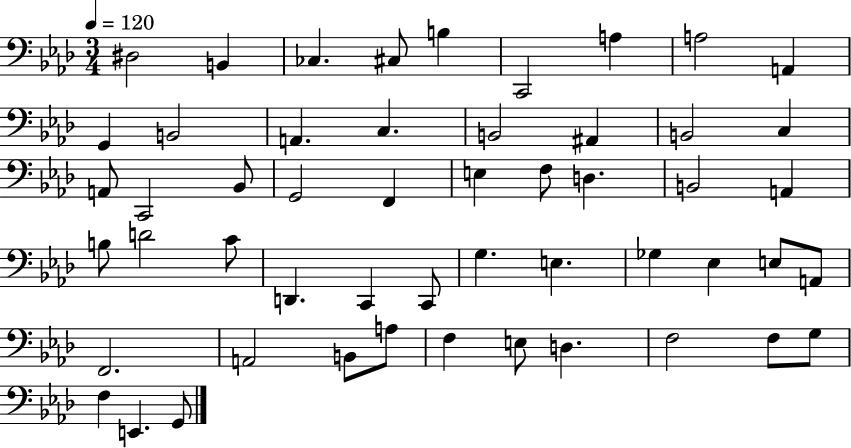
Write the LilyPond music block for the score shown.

{
  \clef bass
  \numericTimeSignature
  \time 3/4
  \key aes \major
  \tempo 4 = 120
  dis2 b,4 | ces4. cis8 b4 | c,2 a4 | a2 a,4 | \break g,4 b,2 | a,4. c4. | b,2 ais,4 | b,2 c4 | \break a,8 c,2 bes,8 | g,2 f,4 | e4 f8 d4. | b,2 a,4 | \break b8 d'2 c'8 | d,4. c,4 c,8 | g4. e4. | ges4 ees4 e8 a,8 | \break f,2. | a,2 b,8 a8 | f4 e8 d4. | f2 f8 g8 | \break f4 e,4. g,8 | \bar "|."
}